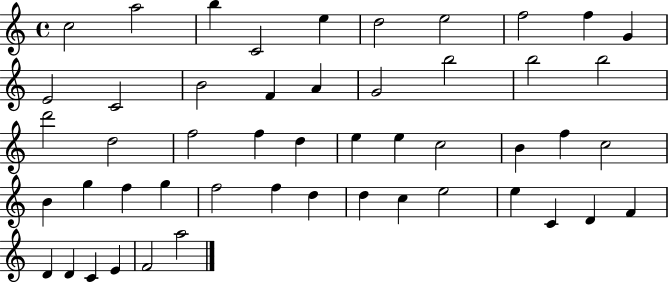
C5/h A5/h B5/q C4/h E5/q D5/h E5/h F5/h F5/q G4/q E4/h C4/h B4/h F4/q A4/q G4/h B5/h B5/h B5/h D6/h D5/h F5/h F5/q D5/q E5/q E5/q C5/h B4/q F5/q C5/h B4/q G5/q F5/q G5/q F5/h F5/q D5/q D5/q C5/q E5/h E5/q C4/q D4/q F4/q D4/q D4/q C4/q E4/q F4/h A5/h